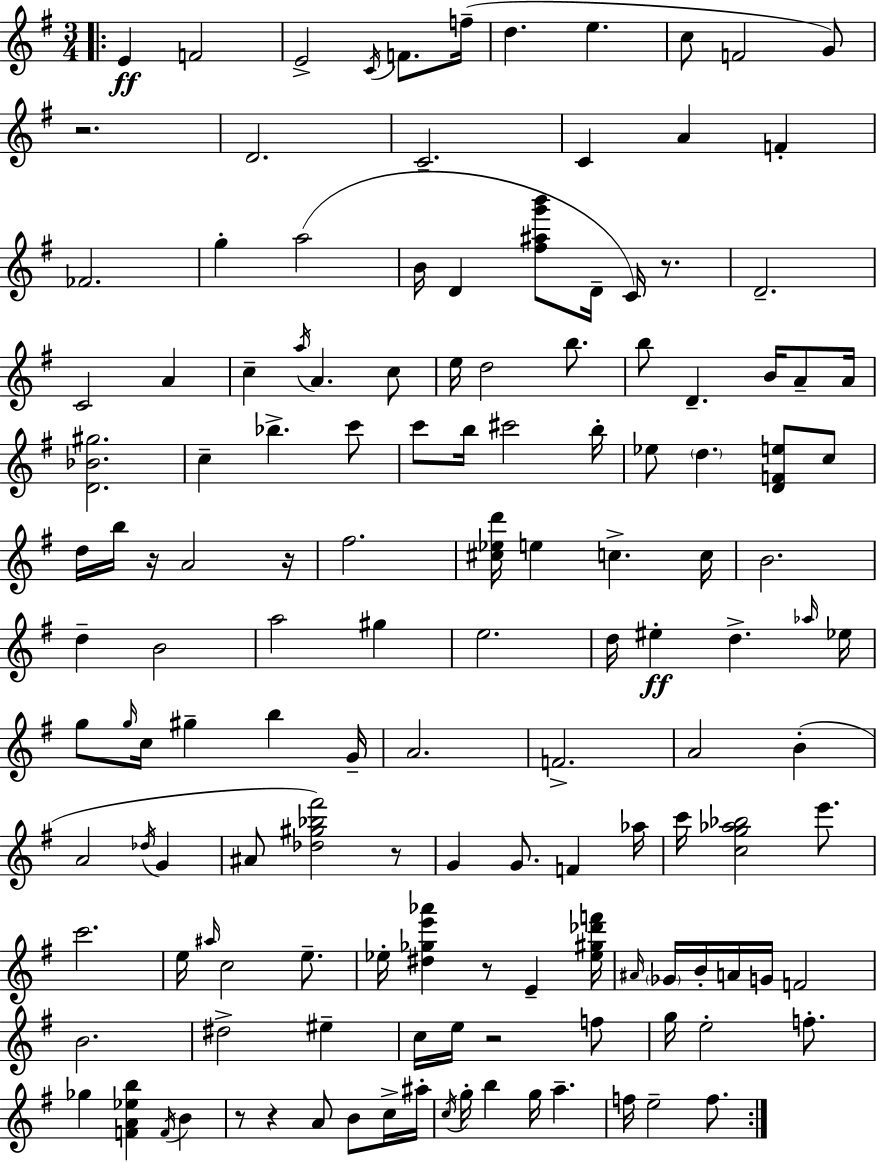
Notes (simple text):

E4/q F4/h E4/h {C4/s} F4/e. F5/s D5/q. E5/q. C5/e F4/h G4/e R/h. D4/h. C4/h. C4/q A4/q F4/q Fb4/h. G5/q A5/h B4/s D4/q [F#5,A#5,G6,B6]/e D4/s C4/s R/e. D4/h. C4/h A4/q C5/q {A5/s} A4/q. C5/e E5/s D5/h B5/e. B5/e D4/q. B4/s A4/e A4/s [D4,Bb4,G#5]/h. C5/q Bb5/q. C6/e C6/e B5/s C#6/h B5/s Eb5/e D5/q. [D4,F4,E5]/e C5/e D5/s B5/s R/s A4/h R/s F#5/h. [C#5,Eb5,D6]/s E5/q C5/q. C5/s B4/h. D5/q B4/h A5/h G#5/q E5/h. D5/s E#5/q D5/q. {Ab5/s} Eb5/s G5/e {G5/s} C5/s G#5/q B5/q G4/s A4/h. F4/h. A4/h B4/q A4/h {Db5/s} G4/q A#4/e [Db5,G#5,Bb5,F#6]/h R/e G4/q G4/e. F4/q Ab5/s C6/s [C5,G5,Ab5,Bb5]/h E6/e. C6/h. E5/s {A#5/s} C5/h E5/e. Eb5/s [D#5,Gb5,E6,Ab6]/q R/e E4/q [Eb5,G#5,Db6,F6]/s {A#4/s} Gb4/s B4/s A4/s G4/s F4/h B4/h. D#5/h E#5/q C5/s E5/s R/h F5/e G5/s E5/h F5/e. Gb5/q [F4,A4,Eb5,B5]/q {F4/s} B4/q R/e R/q A4/e B4/e C5/s A#5/s {C5/s} G5/s B5/q G5/s A5/q. F5/s E5/h F5/e.